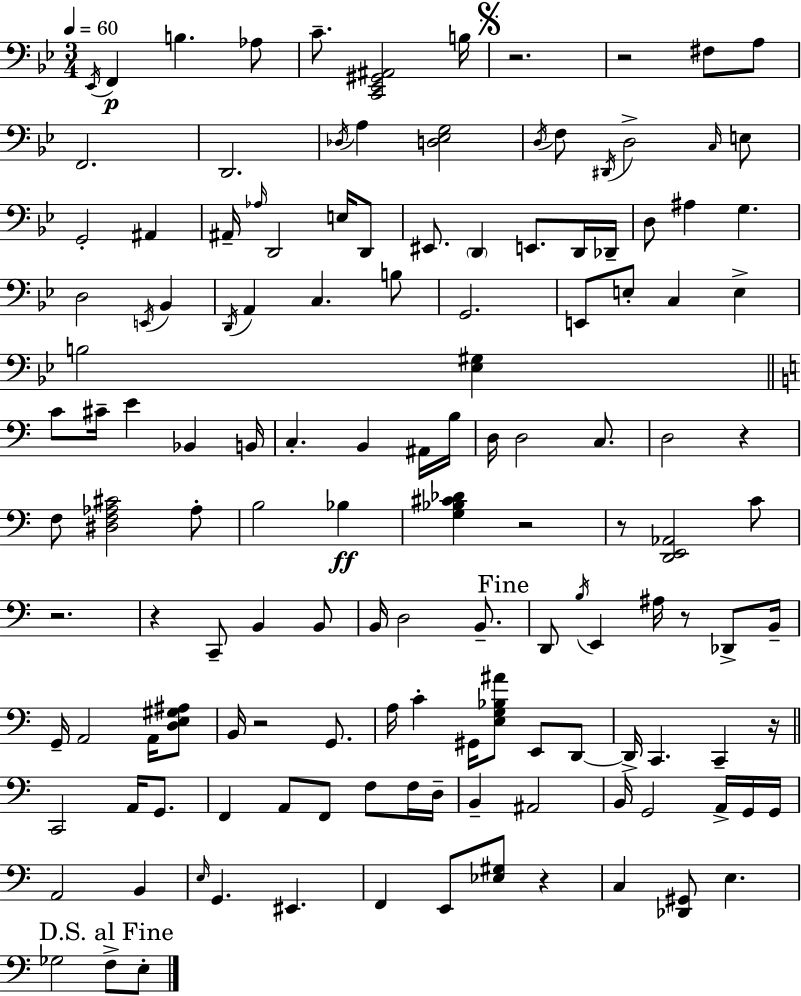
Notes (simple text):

{Eb2/s} F2/q B3/q. Ab3/e C4/e. [C2,Eb2,G#2,A#2]/h B3/s R/h. R/h F#3/e A3/e F2/h. D2/h. {Db3/s} A3/q [D3,Eb3,G3]/h {D3/s} F3/e {D#2/s} D3/h {C3/s} E3/e G2/h A#2/q A#2/s {Ab3/s} D2/h E3/s D2/e E#2/e. D2/q E2/e. D2/s Db2/s D3/e A#3/q G3/q. D3/h {E2/s} Bb2/q {D2/s} A2/q C3/q. B3/e G2/h. E2/e E3/e C3/q E3/q B3/h [Eb3,G#3]/q C4/e C#4/s E4/q Bb2/q B2/s C3/q. B2/q A#2/s B3/s D3/s D3/h C3/e. D3/h R/q F3/e [D#3,F3,Ab3,C#4]/h Ab3/e B3/h Bb3/q [G3,Bb3,C#4,Db4]/q R/h R/e [D2,E2,Ab2]/h C4/e R/h. R/q C2/e B2/q B2/e B2/s D3/h B2/e. D2/e {B3/s} E2/q A#3/s R/e Db2/e B2/s G2/s A2/h A2/s [D3,E3,G#3,A#3]/e B2/s R/h G2/e. A3/s C4/q G#2/s [E3,G3,Bb3,A#4]/e E2/e D2/e D2/s C2/q. C2/q R/s C2/h A2/s G2/e. F2/q A2/e F2/e F3/e F3/s D3/s B2/q A#2/h B2/s G2/h A2/s G2/s G2/s A2/h B2/q {E3/s} G2/q. E#2/q. F2/q E2/e [Eb3,G#3]/e R/q C3/q [Db2,G#2]/e E3/q. Gb3/h F3/e E3/e